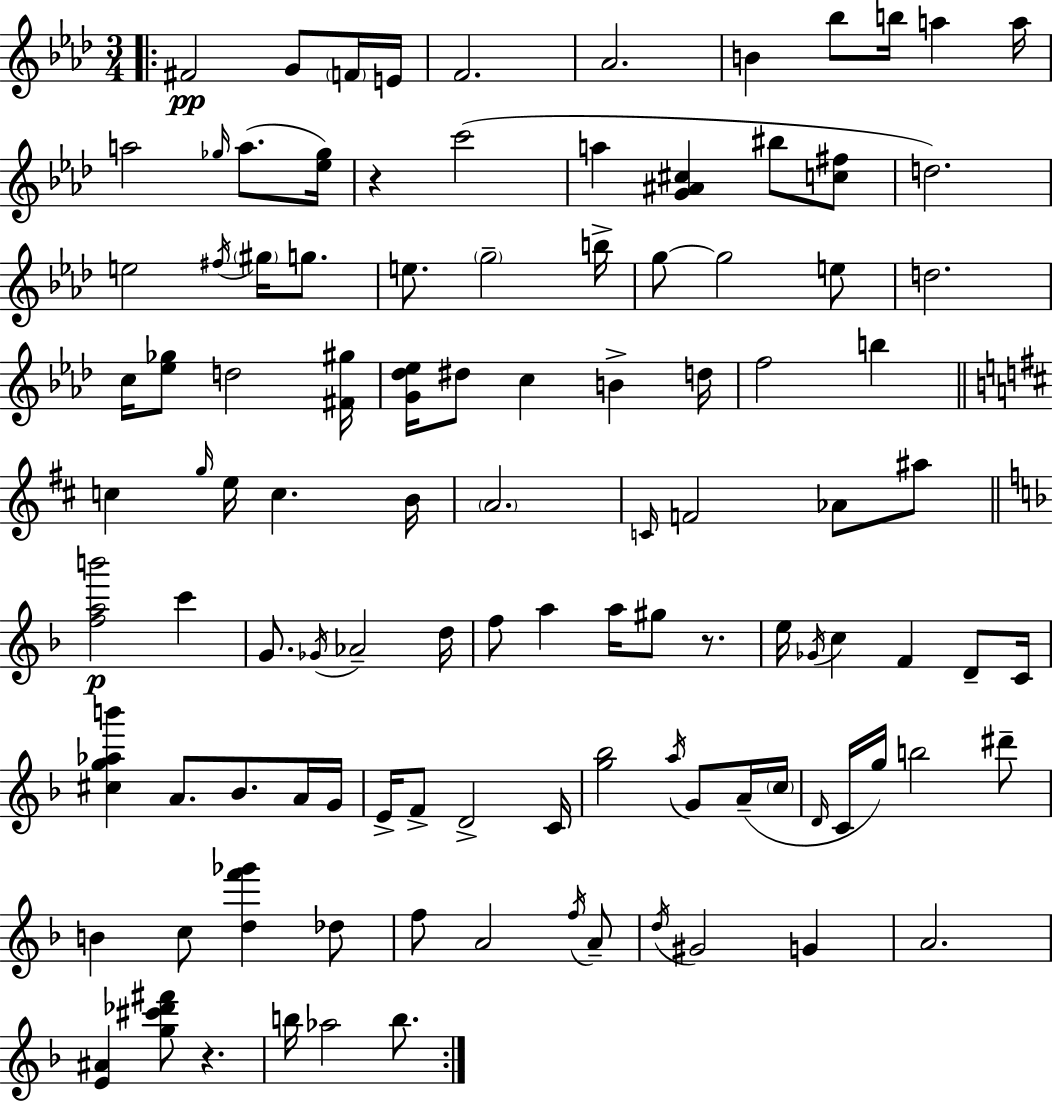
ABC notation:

X:1
T:
M:3/4
L:1/8
K:Fm
|: !pp!^F4 G =F/2 =E/2 | F6 | A6 | =B2 _b =b/2 =a2 =a/2 |
=a4 {_g/2} (=a3/2 [e_g]/2) | z2 (c'4 | =a2 [G^A^c]2 ^b [=c^f] | =d6) |
=e4 {/^f/2} ^g/2 =g3/2 | =e3/2 !tenuto!g4 !accent!=b/2 | g- g4 =e | =d6 |
c/2 [e_g] =d4 [^F^g]/2 | [Gde]/2 ^d c2 !accent!=B2 =d/2 | f4 =b2 ||
K:D
=c2 {g/2} e/2 =c3 B/2 | A6 | {=C/2} =F4 _A ^a ||
K:F
!p![fa=b']4 c'2 | G3/2 {/_G/2} !tenuto!_A4 d/2 | f a2 a/2 ^g z3/2 | e/2 {/_G/2} c2 F2 !tenuto!D C/2 |
[^cg_a=b']2 =A3/2 _B3/2 =A/2 G/2 | !accent!E/2 !accent!F !accent!D4 C/2 | [gb]4 {/a/2} G (!tenuto!A/2 c/2 | {D/2} C/2 g/2) =b4 !tenuto!^d' |
=B2 c [df'_g']2 _d | f A4 {/f/2} !tenuto!A | {/d/2} ^G4 =G2 | A6 |
[E^A]2 [g^c'_d'^f'] z3 | =b/2 _a4 =b3/2 :|